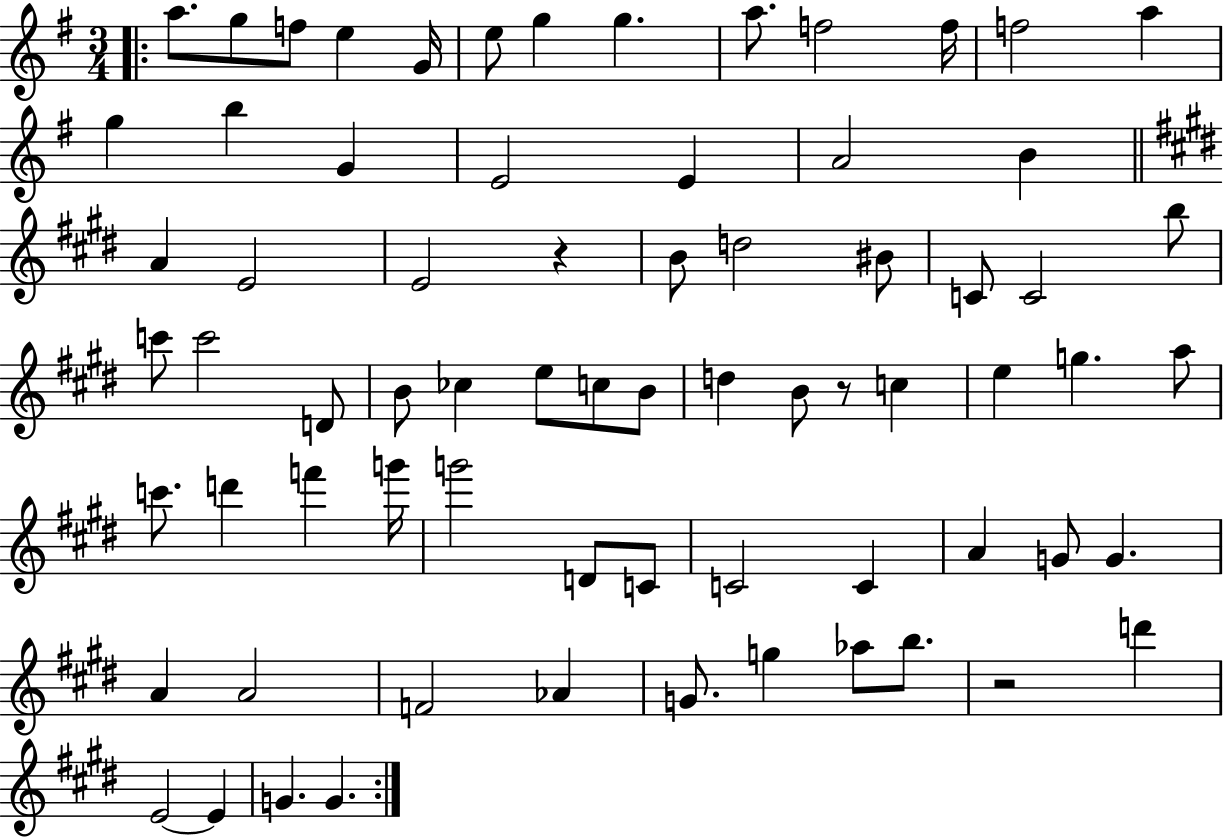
{
  \clef treble
  \numericTimeSignature
  \time 3/4
  \key g \major
  \repeat volta 2 { \bar ".|:" a''8. g''8 f''8 e''4 g'16 | e''8 g''4 g''4. | a''8. f''2 f''16 | f''2 a''4 | \break g''4 b''4 g'4 | e'2 e'4 | a'2 b'4 | \bar "||" \break \key e \major a'4 e'2 | e'2 r4 | b'8 d''2 bis'8 | c'8 c'2 b''8 | \break c'''8 c'''2 d'8 | b'8 ces''4 e''8 c''8 b'8 | d''4 b'8 r8 c''4 | e''4 g''4. a''8 | \break c'''8. d'''4 f'''4 g'''16 | g'''2 d'8 c'8 | c'2 c'4 | a'4 g'8 g'4. | \break a'4 a'2 | f'2 aes'4 | g'8. g''4 aes''8 b''8. | r2 d'''4 | \break e'2~ e'4 | g'4. g'4. | }
}